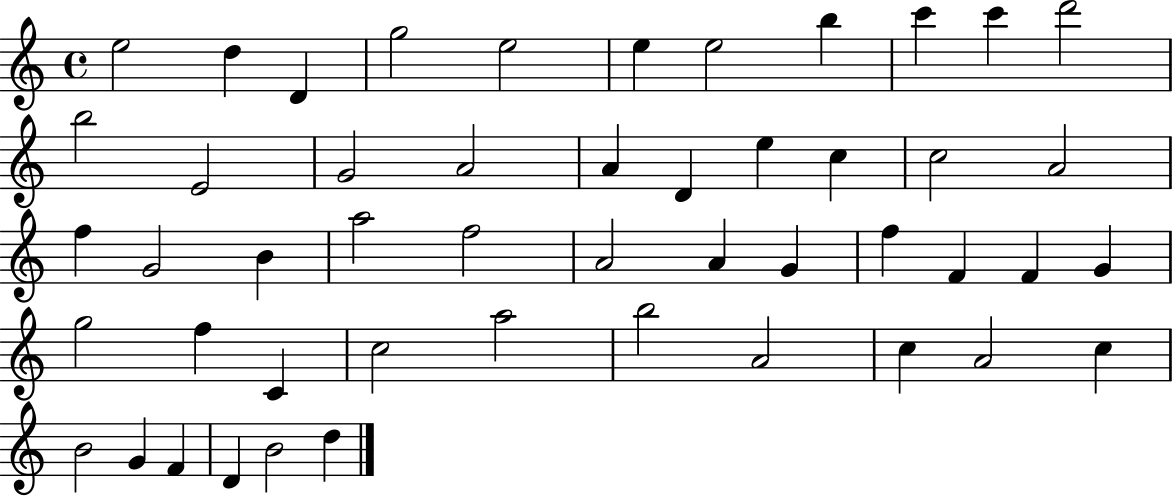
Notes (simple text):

E5/h D5/q D4/q G5/h E5/h E5/q E5/h B5/q C6/q C6/q D6/h B5/h E4/h G4/h A4/h A4/q D4/q E5/q C5/q C5/h A4/h F5/q G4/h B4/q A5/h F5/h A4/h A4/q G4/q F5/q F4/q F4/q G4/q G5/h F5/q C4/q C5/h A5/h B5/h A4/h C5/q A4/h C5/q B4/h G4/q F4/q D4/q B4/h D5/q